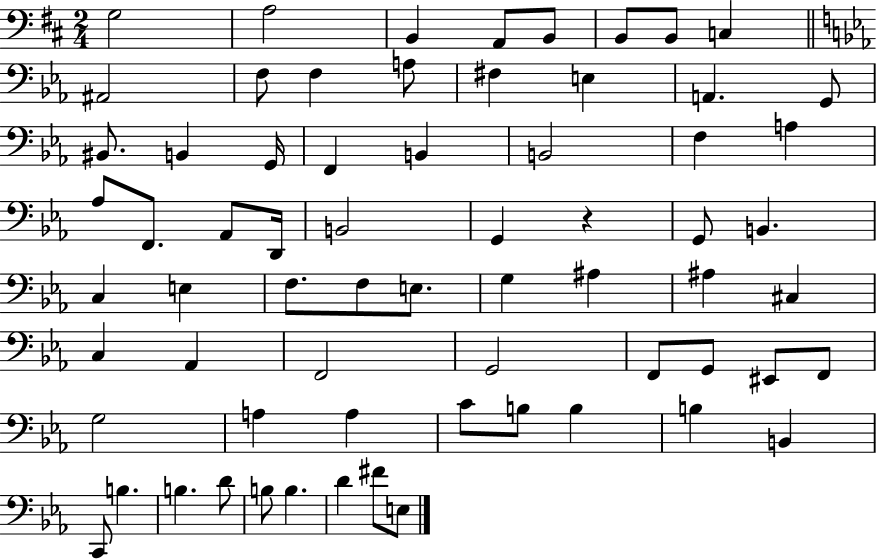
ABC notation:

X:1
T:
M:2/4
L:1/8
K:D clef=bass
G,4 | A,4 | B,,2 A,, B,, | B,, B,, =C,2 ||
K:Eb clef=bass
^A,,4 | F, F,2 =A, | ^F,2 =E,2 | =A,,3 G,, |
^B,,3/2 =B,,2 G,,/2 | F,,2 =B,,2 | =B,,4 | F,2 =A,2 |
A, F,,3/2 A,, D,,/2 | =B,,4 | G,,2 z2 | G,, =B,,3 |
C,2 =E,2 | F,3/2 F, =E,3/2 | G,2 ^A,2 | ^A,2 ^C,2 |
C,2 A,,2 | F,,4 | G,,4 | F,, G,, ^E,, F,, |
G,4 | =A,2 =A,2 | C =B, =B,2 | =B,2 =B,,2 |
C,, =B,3 | =B,3 D | =B, =B,3 | D2 ^F =E, |]